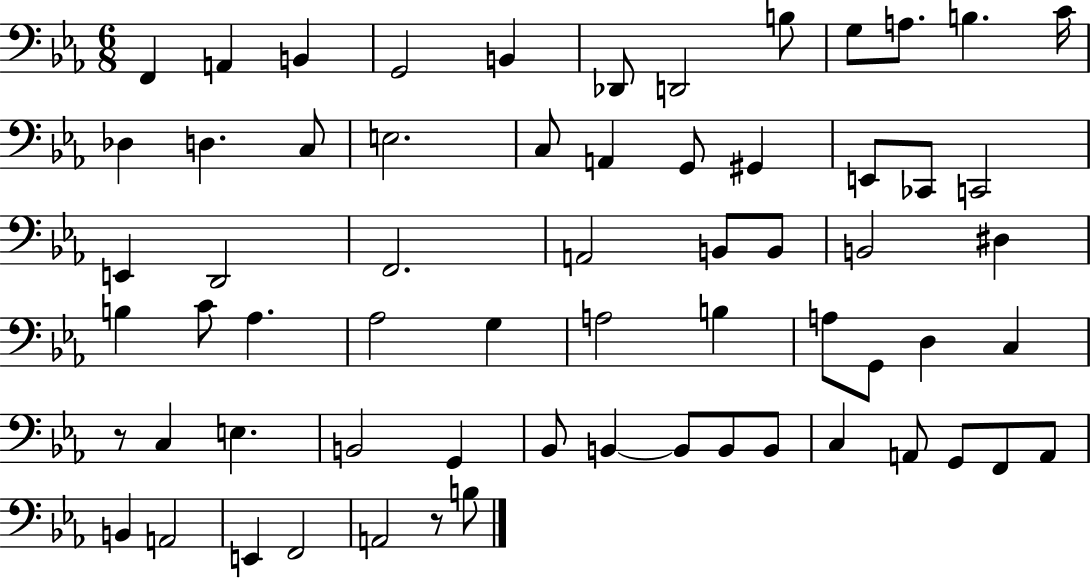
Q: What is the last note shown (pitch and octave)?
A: B3